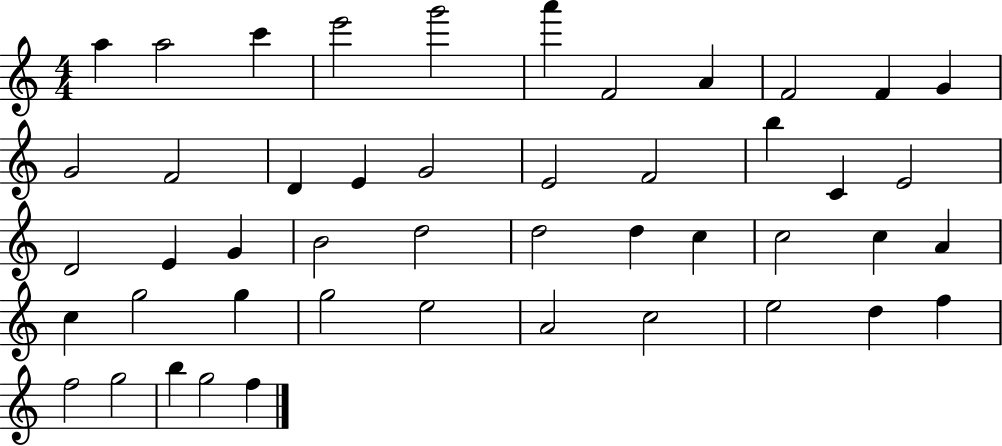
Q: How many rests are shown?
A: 0